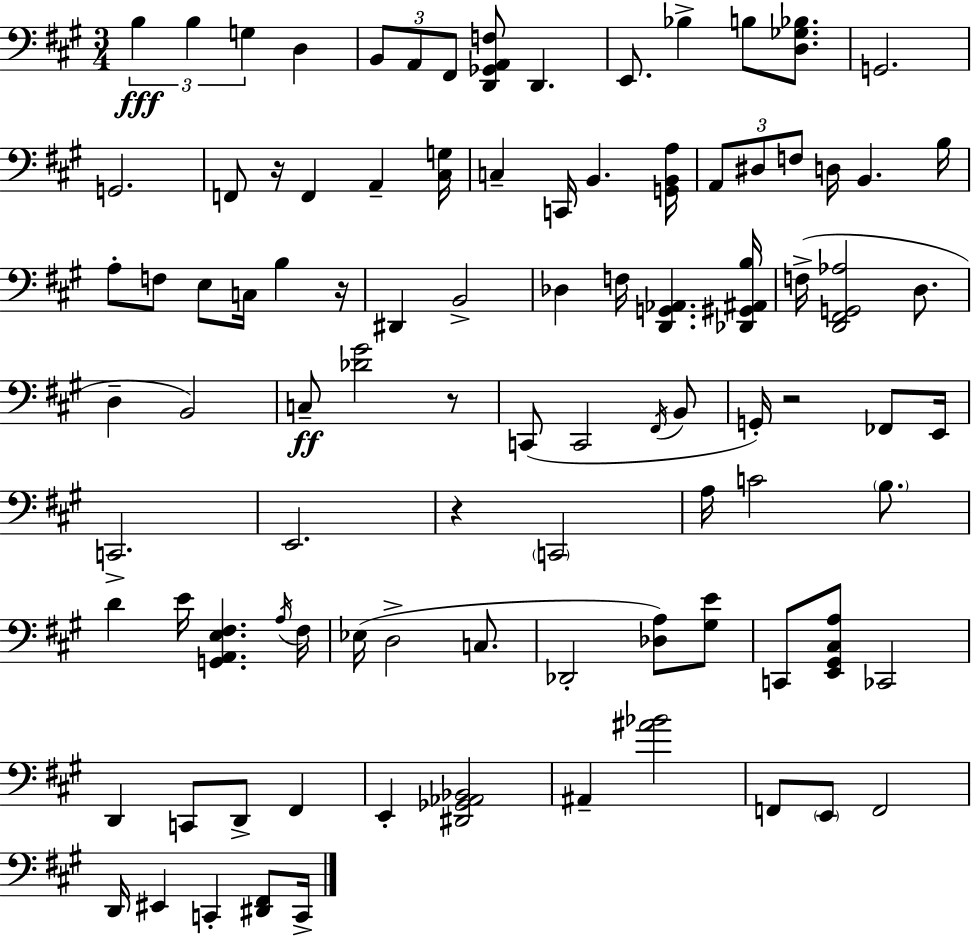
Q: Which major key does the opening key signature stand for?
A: A major